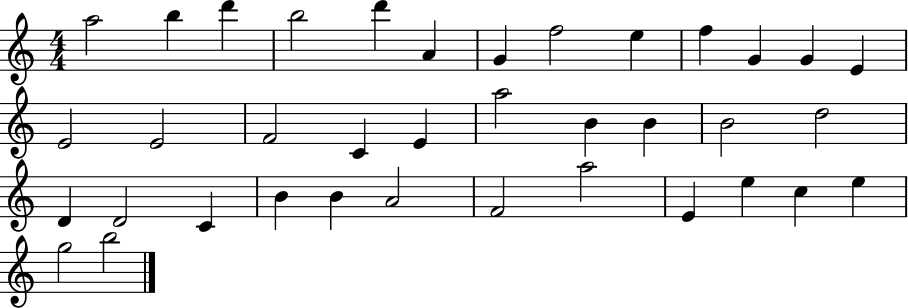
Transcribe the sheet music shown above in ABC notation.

X:1
T:
M:4/4
L:1/8
K:C
a4 b2 d'2 | b4 d'2 A2 | G2 f4 e2 | f2 G2 G2 E2 |
E4 E4 | F4 C2 E2 | a4 B2 B2 | B4 d4 |
D2 D4 C2 | B2 B2 A4 | F4 a4 | E2 e2 c2 e2 |
g4 b4 |]